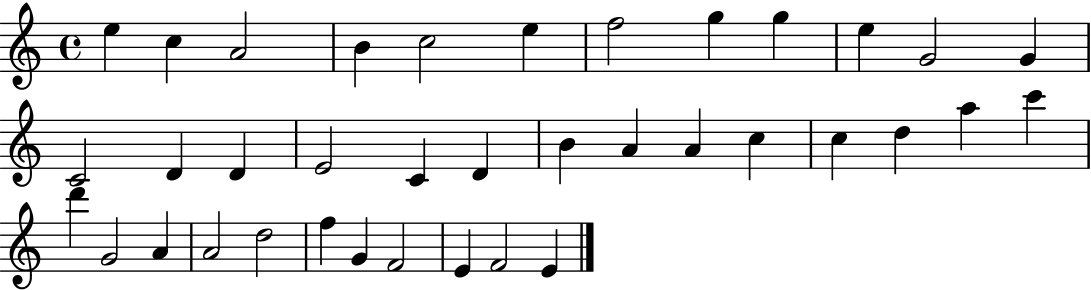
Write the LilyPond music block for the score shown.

{
  \clef treble
  \time 4/4
  \defaultTimeSignature
  \key c \major
  e''4 c''4 a'2 | b'4 c''2 e''4 | f''2 g''4 g''4 | e''4 g'2 g'4 | \break c'2 d'4 d'4 | e'2 c'4 d'4 | b'4 a'4 a'4 c''4 | c''4 d''4 a''4 c'''4 | \break d'''4 g'2 a'4 | a'2 d''2 | f''4 g'4 f'2 | e'4 f'2 e'4 | \break \bar "|."
}